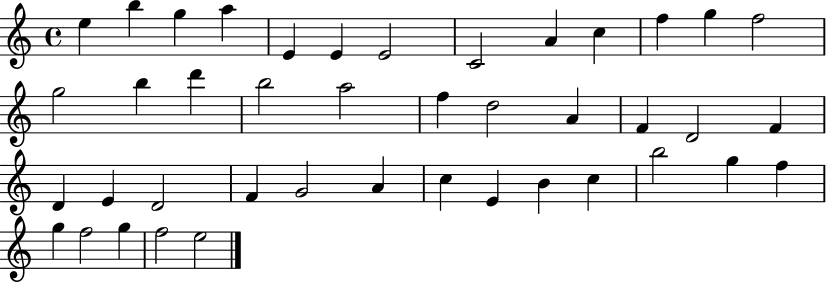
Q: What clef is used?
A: treble